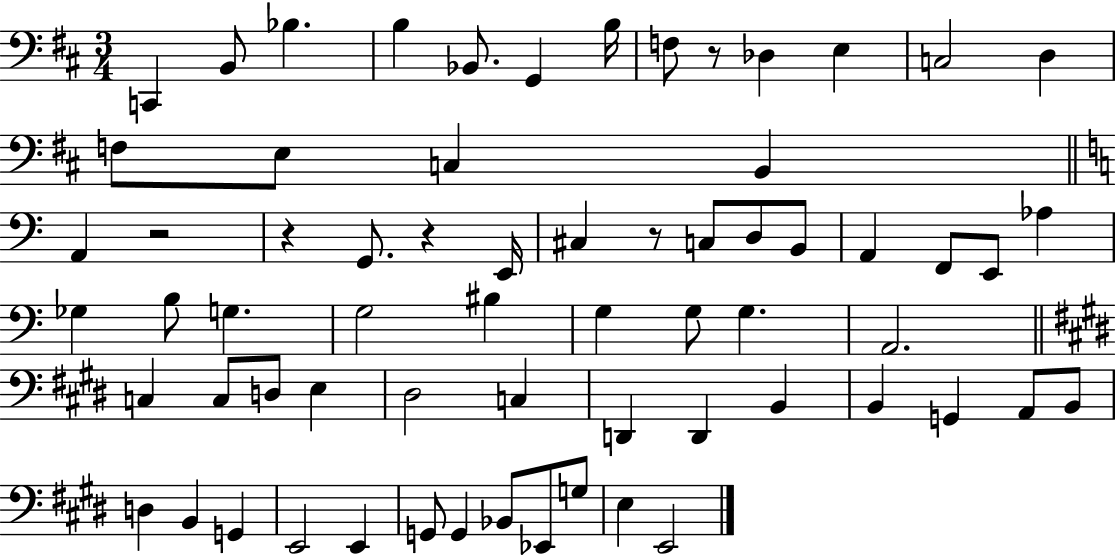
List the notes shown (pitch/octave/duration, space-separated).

C2/q B2/e Bb3/q. B3/q Bb2/e. G2/q B3/s F3/e R/e Db3/q E3/q C3/h D3/q F3/e E3/e C3/q B2/q A2/q R/h R/q G2/e. R/q E2/s C#3/q R/e C3/e D3/e B2/e A2/q F2/e E2/e Ab3/q Gb3/q B3/e G3/q. G3/h B#3/q G3/q G3/e G3/q. A2/h. C3/q C3/e D3/e E3/q D#3/h C3/q D2/q D2/q B2/q B2/q G2/q A2/e B2/e D3/q B2/q G2/q E2/h E2/q G2/e G2/q Bb2/e Eb2/e G3/e E3/q E2/h